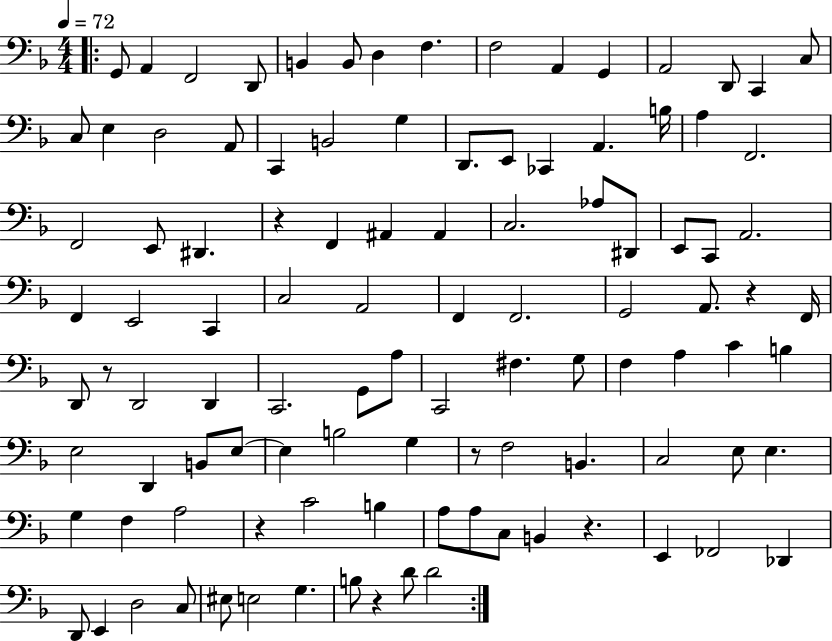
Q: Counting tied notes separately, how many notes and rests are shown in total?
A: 105